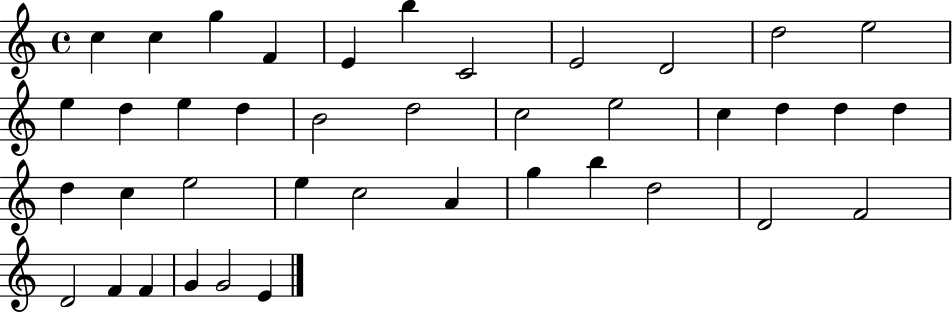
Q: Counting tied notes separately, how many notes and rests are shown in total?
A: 40